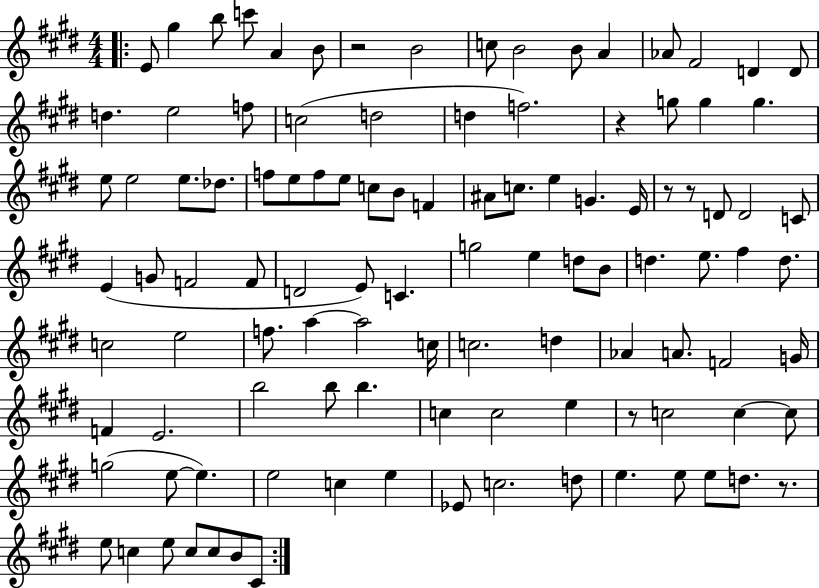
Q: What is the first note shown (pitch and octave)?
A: E4